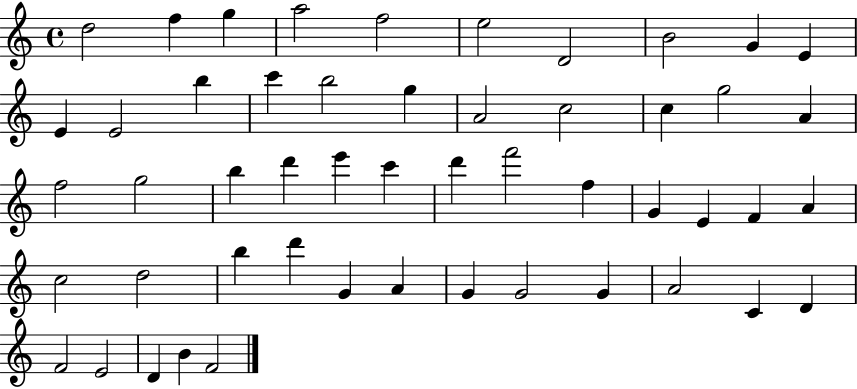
X:1
T:
M:C
L:1/8
K:C
d4 f2 g2 | a4 f4 | e4 D4 | B4 G2 E2 |
E2 E4 b2 | c'2 b4 g2 | A4 c4 | c2 g4 A2 |
f4 g4 | b2 d'2 e'2 c'2 | d'2 f'4 f2 | G2 E2 F2 A2 |
c4 d4 | b2 d'2 G2 A2 | G2 G4 G2 | A4 C2 D2 |
F4 E4 | D2 B2 F4 |]